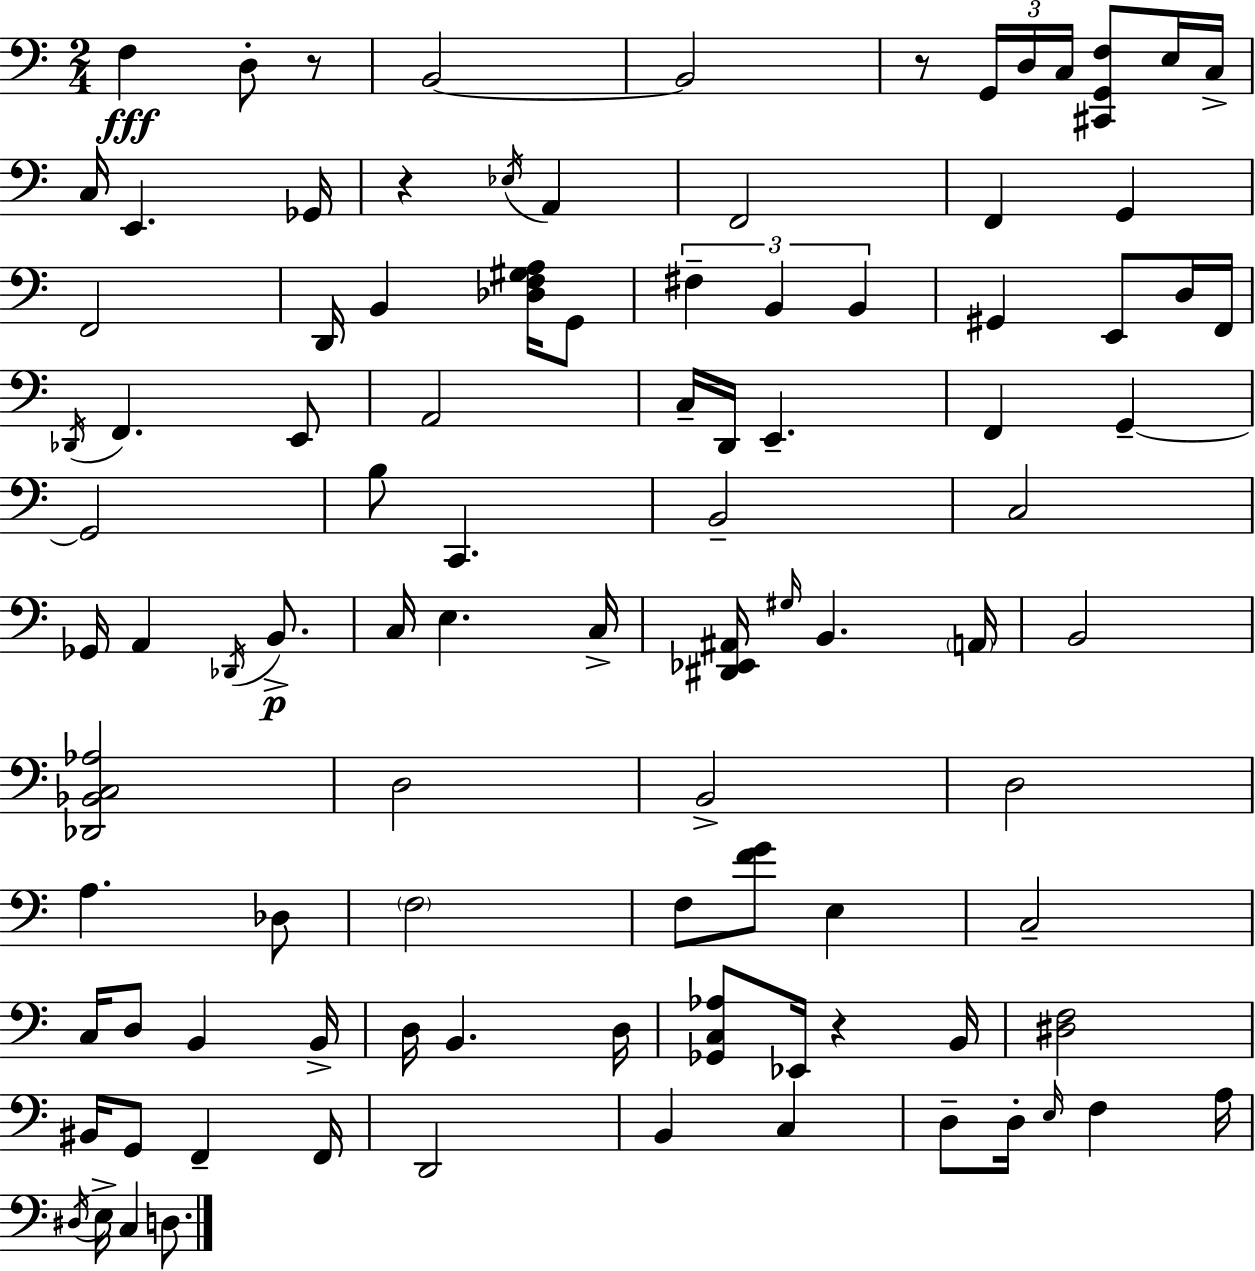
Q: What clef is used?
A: bass